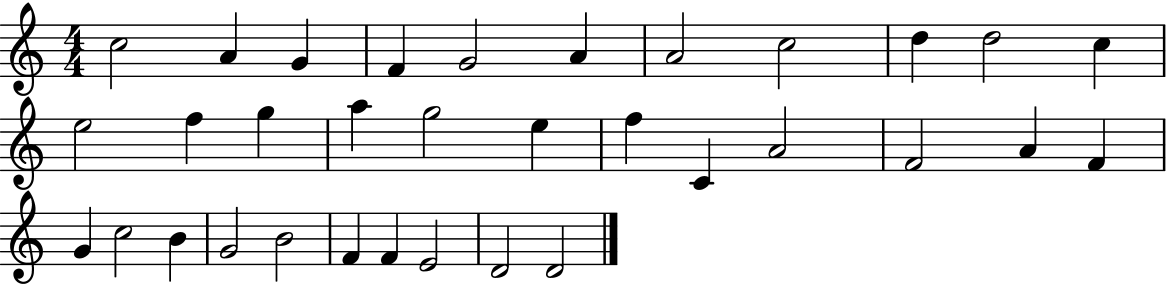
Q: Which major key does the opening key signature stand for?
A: C major